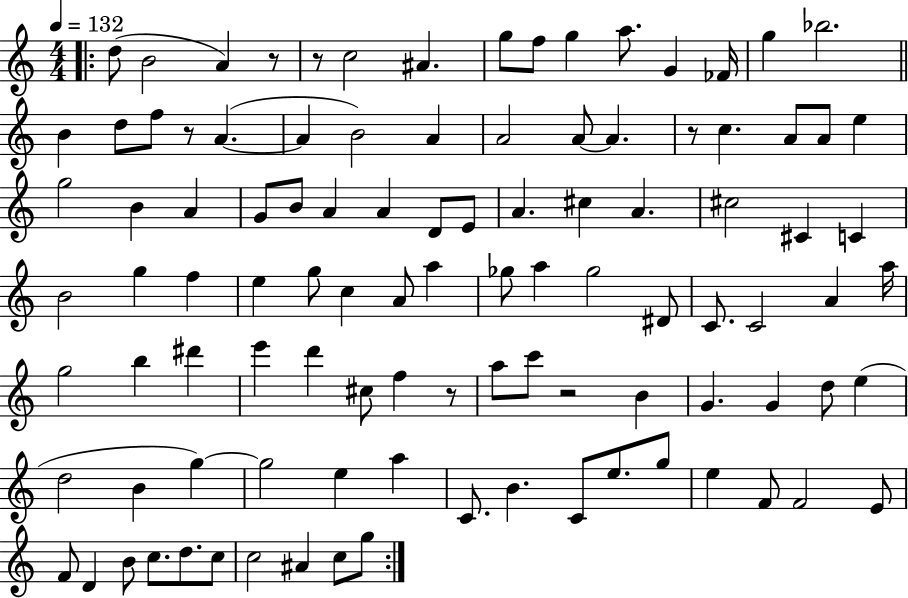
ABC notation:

X:1
T:
M:4/4
L:1/8
Q:1/4=132
K:C
|: (d B4 A2) z | z c4 ^A3 | g f g2 a3/2 G2 _F/2 | g2 _b6 ||
K:Am
B2 d f z (A3- | A2 B4) A2 | A4 A- A3 | z c3 A A e2 |
g4 B2 A2 | G B A2 A2 D E | A3 ^c2 A3 | ^c4 ^C2 =C2 |
B4 g2 f2 | e2 g c2 A a2 | _g a2 _g4 ^D | C3/2 C4 A2 a/2 |
g4 b2 ^d'2 | e'2 d'2 ^c f2 z | a c' z4 B2 | G3 G2 d (e2 |
d4 B2 g2-) | g4 e2 a2 | C3/2 B3 C e3/2 g | e2 F F4 E |
F D2 B c3/2 d3/2 c | c4 ^A2 c g :|